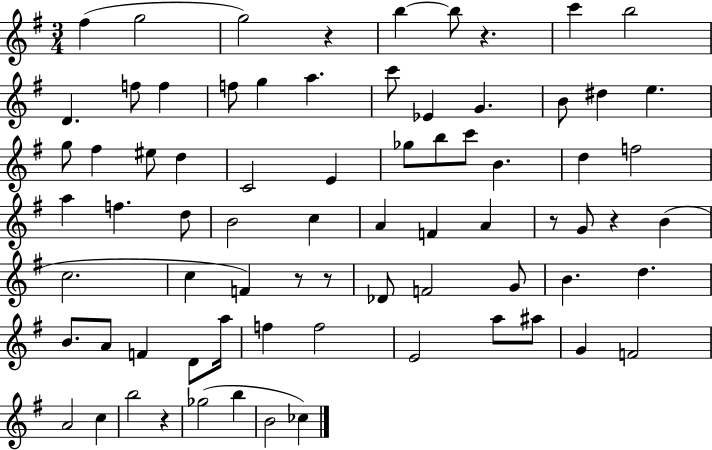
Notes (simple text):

F#5/q G5/h G5/h R/q B5/q B5/e R/q. C6/q B5/h D4/q. F5/e F5/q F5/e G5/q A5/q. C6/e Eb4/q G4/q. B4/e D#5/q E5/q. G5/e F#5/q E#5/e D5/q C4/h E4/q Gb5/e B5/e C6/e B4/q. D5/q F5/h A5/q F5/q. D5/e B4/h C5/q A4/q F4/q A4/q R/e G4/e R/q B4/q C5/h. C5/q F4/q R/e R/e Db4/e F4/h G4/e B4/q. D5/q. B4/e. A4/e F4/q D4/e A5/s F5/q F5/h E4/h A5/e A#5/e G4/q F4/h A4/h C5/q B5/h R/q Gb5/h B5/q B4/h Cb5/q